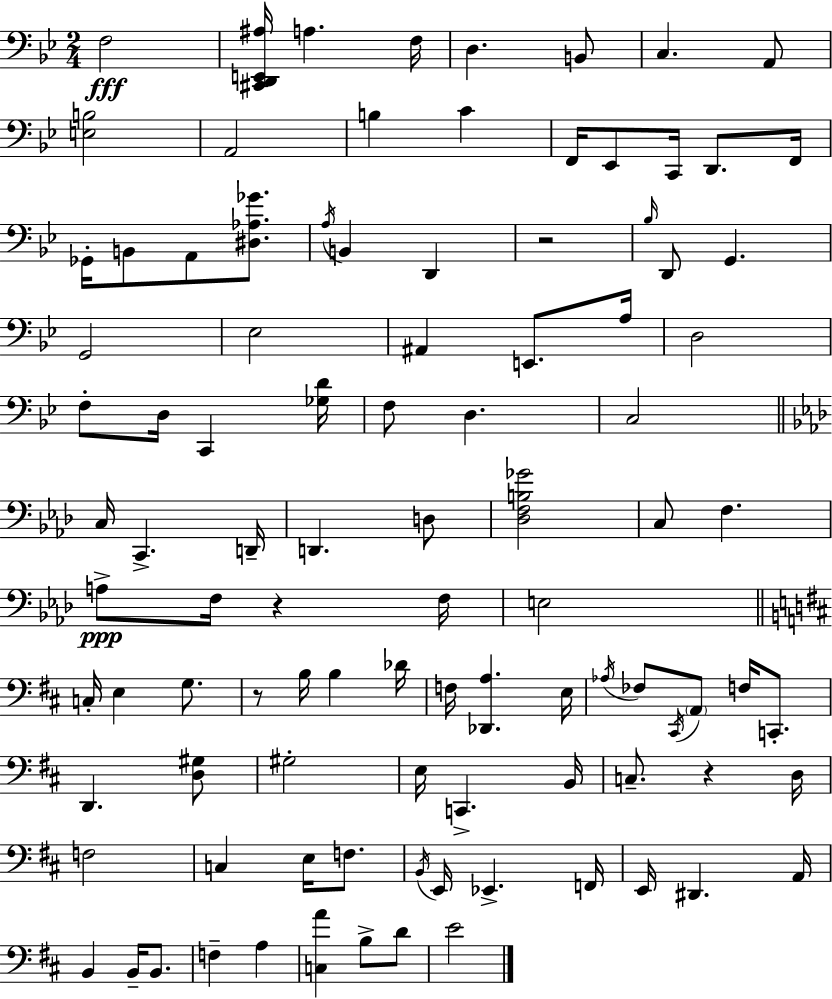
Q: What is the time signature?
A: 2/4